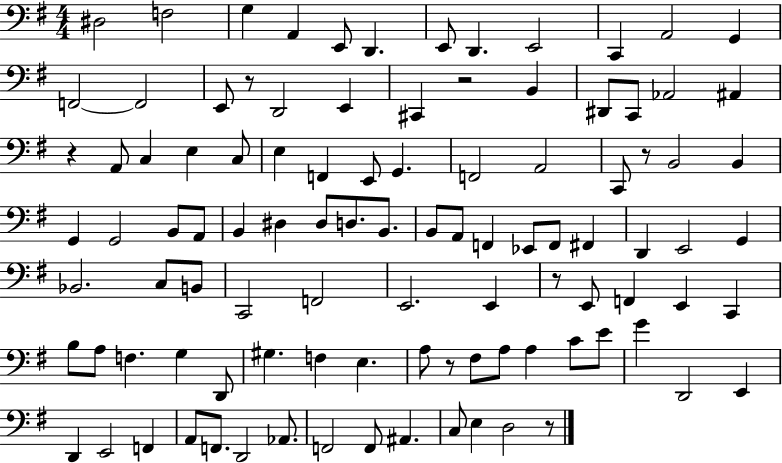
D#3/h F3/h G3/q A2/q E2/e D2/q. E2/e D2/q. E2/h C2/q A2/h G2/q F2/h F2/h E2/e R/e D2/h E2/q C#2/q R/h B2/q D#2/e C2/e Ab2/h A#2/q R/q A2/e C3/q E3/q C3/e E3/q F2/q E2/e G2/q. F2/h A2/h C2/e R/e B2/h B2/q G2/q G2/h B2/e A2/e B2/q D#3/q D#3/e D3/e. B2/e. B2/e A2/e F2/q Eb2/e F2/e F#2/q D2/q E2/h G2/q Bb2/h. C3/e B2/e C2/h F2/h E2/h. E2/q R/e E2/e F2/q E2/q C2/q B3/e A3/e F3/q. G3/q D2/e G#3/q. F3/q E3/q. A3/e R/e F#3/e A3/e A3/q C4/e E4/e G4/q D2/h E2/q D2/q E2/h F2/q A2/e F2/e. D2/h Ab2/e. F2/h F2/e A#2/q. C3/e E3/q D3/h R/e